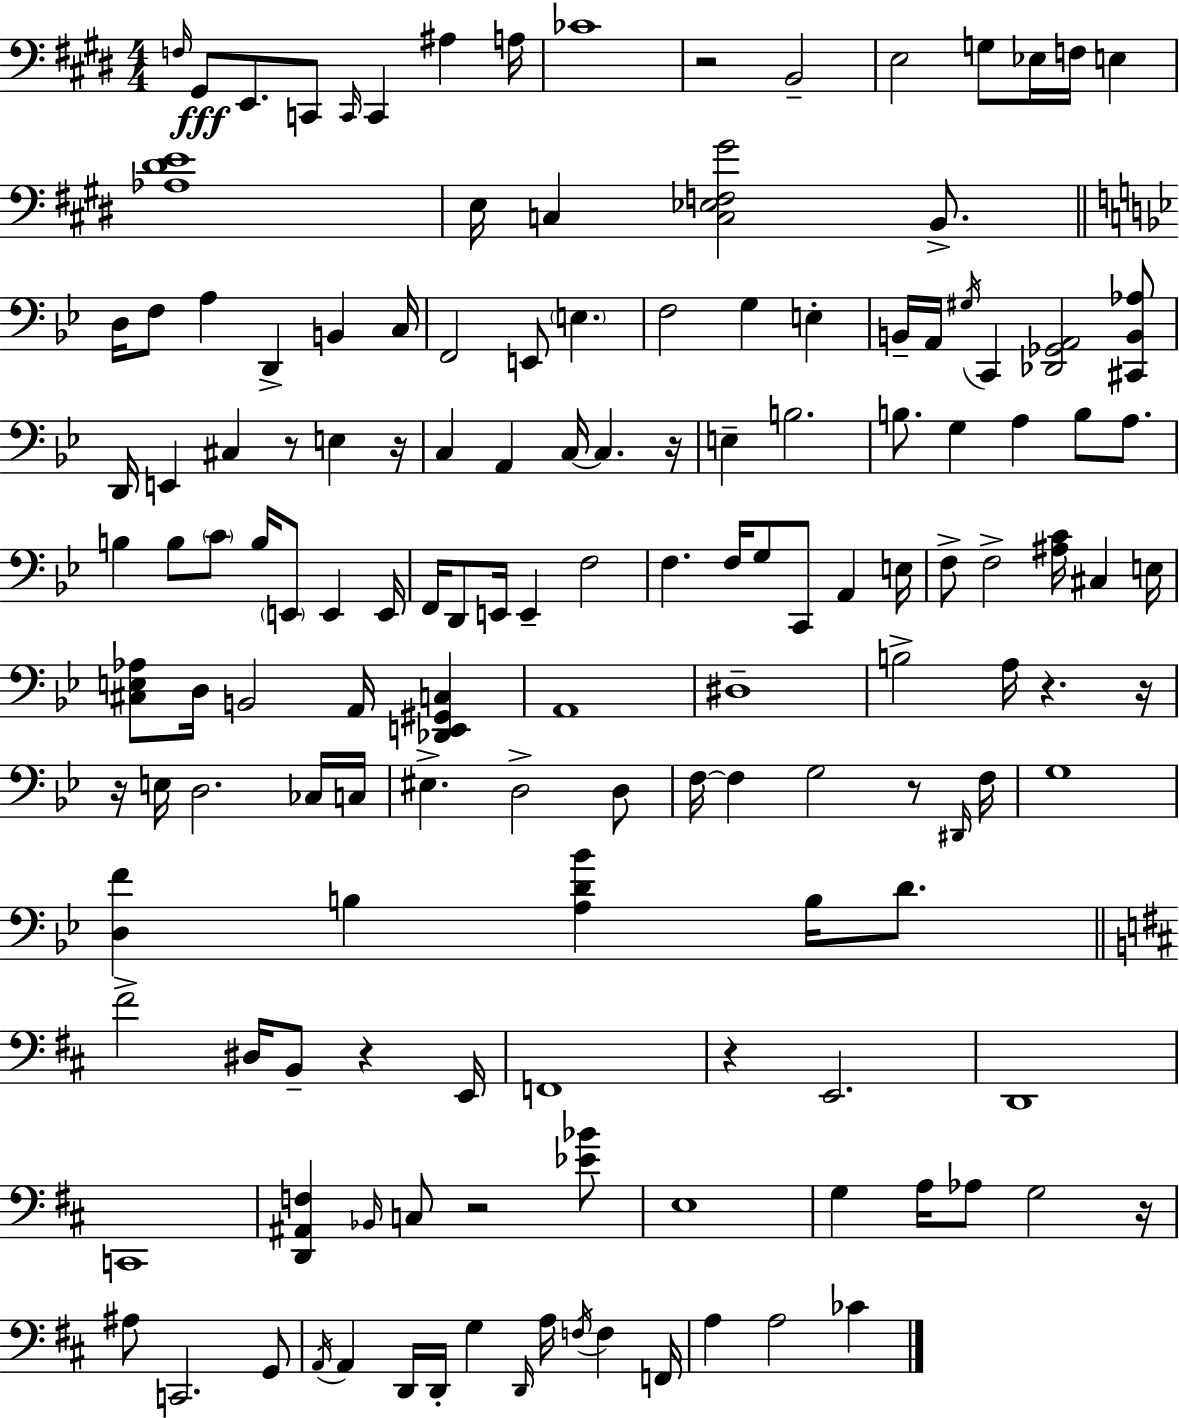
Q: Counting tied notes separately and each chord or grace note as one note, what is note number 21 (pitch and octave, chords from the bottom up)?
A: D3